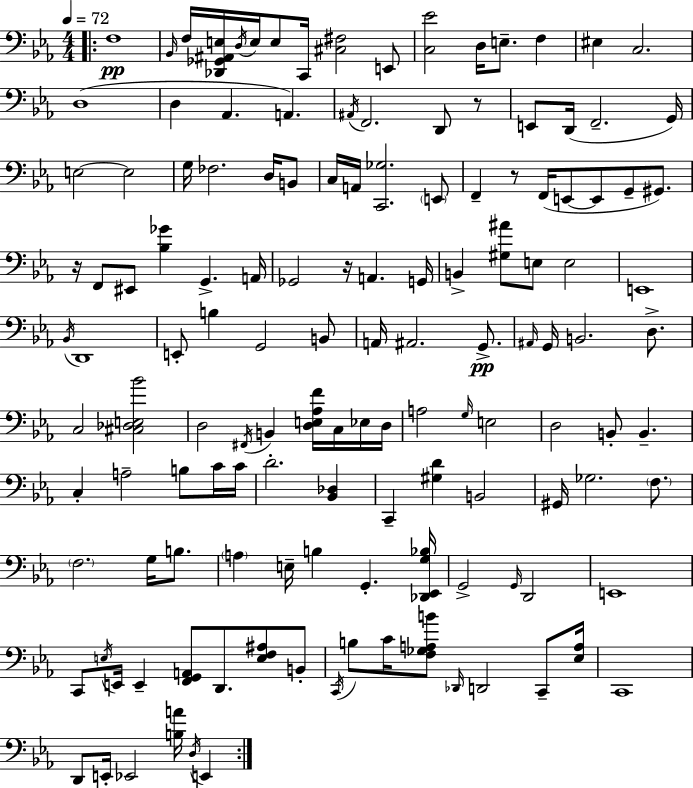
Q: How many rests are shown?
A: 4